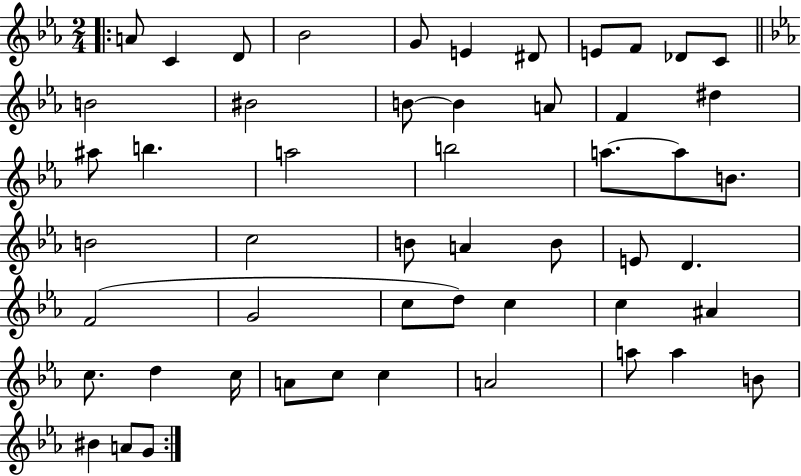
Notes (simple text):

A4/e C4/q D4/e Bb4/h G4/e E4/q D#4/e E4/e F4/e Db4/e C4/e B4/h B#4/h B4/e B4/q A4/e F4/q D#5/q A#5/e B5/q. A5/h B5/h A5/e. A5/e B4/e. B4/h C5/h B4/e A4/q B4/e E4/e D4/q. F4/h G4/h C5/e D5/e C5/q C5/q A#4/q C5/e. D5/q C5/s A4/e C5/e C5/q A4/h A5/e A5/q B4/e B#4/q A4/e G4/e